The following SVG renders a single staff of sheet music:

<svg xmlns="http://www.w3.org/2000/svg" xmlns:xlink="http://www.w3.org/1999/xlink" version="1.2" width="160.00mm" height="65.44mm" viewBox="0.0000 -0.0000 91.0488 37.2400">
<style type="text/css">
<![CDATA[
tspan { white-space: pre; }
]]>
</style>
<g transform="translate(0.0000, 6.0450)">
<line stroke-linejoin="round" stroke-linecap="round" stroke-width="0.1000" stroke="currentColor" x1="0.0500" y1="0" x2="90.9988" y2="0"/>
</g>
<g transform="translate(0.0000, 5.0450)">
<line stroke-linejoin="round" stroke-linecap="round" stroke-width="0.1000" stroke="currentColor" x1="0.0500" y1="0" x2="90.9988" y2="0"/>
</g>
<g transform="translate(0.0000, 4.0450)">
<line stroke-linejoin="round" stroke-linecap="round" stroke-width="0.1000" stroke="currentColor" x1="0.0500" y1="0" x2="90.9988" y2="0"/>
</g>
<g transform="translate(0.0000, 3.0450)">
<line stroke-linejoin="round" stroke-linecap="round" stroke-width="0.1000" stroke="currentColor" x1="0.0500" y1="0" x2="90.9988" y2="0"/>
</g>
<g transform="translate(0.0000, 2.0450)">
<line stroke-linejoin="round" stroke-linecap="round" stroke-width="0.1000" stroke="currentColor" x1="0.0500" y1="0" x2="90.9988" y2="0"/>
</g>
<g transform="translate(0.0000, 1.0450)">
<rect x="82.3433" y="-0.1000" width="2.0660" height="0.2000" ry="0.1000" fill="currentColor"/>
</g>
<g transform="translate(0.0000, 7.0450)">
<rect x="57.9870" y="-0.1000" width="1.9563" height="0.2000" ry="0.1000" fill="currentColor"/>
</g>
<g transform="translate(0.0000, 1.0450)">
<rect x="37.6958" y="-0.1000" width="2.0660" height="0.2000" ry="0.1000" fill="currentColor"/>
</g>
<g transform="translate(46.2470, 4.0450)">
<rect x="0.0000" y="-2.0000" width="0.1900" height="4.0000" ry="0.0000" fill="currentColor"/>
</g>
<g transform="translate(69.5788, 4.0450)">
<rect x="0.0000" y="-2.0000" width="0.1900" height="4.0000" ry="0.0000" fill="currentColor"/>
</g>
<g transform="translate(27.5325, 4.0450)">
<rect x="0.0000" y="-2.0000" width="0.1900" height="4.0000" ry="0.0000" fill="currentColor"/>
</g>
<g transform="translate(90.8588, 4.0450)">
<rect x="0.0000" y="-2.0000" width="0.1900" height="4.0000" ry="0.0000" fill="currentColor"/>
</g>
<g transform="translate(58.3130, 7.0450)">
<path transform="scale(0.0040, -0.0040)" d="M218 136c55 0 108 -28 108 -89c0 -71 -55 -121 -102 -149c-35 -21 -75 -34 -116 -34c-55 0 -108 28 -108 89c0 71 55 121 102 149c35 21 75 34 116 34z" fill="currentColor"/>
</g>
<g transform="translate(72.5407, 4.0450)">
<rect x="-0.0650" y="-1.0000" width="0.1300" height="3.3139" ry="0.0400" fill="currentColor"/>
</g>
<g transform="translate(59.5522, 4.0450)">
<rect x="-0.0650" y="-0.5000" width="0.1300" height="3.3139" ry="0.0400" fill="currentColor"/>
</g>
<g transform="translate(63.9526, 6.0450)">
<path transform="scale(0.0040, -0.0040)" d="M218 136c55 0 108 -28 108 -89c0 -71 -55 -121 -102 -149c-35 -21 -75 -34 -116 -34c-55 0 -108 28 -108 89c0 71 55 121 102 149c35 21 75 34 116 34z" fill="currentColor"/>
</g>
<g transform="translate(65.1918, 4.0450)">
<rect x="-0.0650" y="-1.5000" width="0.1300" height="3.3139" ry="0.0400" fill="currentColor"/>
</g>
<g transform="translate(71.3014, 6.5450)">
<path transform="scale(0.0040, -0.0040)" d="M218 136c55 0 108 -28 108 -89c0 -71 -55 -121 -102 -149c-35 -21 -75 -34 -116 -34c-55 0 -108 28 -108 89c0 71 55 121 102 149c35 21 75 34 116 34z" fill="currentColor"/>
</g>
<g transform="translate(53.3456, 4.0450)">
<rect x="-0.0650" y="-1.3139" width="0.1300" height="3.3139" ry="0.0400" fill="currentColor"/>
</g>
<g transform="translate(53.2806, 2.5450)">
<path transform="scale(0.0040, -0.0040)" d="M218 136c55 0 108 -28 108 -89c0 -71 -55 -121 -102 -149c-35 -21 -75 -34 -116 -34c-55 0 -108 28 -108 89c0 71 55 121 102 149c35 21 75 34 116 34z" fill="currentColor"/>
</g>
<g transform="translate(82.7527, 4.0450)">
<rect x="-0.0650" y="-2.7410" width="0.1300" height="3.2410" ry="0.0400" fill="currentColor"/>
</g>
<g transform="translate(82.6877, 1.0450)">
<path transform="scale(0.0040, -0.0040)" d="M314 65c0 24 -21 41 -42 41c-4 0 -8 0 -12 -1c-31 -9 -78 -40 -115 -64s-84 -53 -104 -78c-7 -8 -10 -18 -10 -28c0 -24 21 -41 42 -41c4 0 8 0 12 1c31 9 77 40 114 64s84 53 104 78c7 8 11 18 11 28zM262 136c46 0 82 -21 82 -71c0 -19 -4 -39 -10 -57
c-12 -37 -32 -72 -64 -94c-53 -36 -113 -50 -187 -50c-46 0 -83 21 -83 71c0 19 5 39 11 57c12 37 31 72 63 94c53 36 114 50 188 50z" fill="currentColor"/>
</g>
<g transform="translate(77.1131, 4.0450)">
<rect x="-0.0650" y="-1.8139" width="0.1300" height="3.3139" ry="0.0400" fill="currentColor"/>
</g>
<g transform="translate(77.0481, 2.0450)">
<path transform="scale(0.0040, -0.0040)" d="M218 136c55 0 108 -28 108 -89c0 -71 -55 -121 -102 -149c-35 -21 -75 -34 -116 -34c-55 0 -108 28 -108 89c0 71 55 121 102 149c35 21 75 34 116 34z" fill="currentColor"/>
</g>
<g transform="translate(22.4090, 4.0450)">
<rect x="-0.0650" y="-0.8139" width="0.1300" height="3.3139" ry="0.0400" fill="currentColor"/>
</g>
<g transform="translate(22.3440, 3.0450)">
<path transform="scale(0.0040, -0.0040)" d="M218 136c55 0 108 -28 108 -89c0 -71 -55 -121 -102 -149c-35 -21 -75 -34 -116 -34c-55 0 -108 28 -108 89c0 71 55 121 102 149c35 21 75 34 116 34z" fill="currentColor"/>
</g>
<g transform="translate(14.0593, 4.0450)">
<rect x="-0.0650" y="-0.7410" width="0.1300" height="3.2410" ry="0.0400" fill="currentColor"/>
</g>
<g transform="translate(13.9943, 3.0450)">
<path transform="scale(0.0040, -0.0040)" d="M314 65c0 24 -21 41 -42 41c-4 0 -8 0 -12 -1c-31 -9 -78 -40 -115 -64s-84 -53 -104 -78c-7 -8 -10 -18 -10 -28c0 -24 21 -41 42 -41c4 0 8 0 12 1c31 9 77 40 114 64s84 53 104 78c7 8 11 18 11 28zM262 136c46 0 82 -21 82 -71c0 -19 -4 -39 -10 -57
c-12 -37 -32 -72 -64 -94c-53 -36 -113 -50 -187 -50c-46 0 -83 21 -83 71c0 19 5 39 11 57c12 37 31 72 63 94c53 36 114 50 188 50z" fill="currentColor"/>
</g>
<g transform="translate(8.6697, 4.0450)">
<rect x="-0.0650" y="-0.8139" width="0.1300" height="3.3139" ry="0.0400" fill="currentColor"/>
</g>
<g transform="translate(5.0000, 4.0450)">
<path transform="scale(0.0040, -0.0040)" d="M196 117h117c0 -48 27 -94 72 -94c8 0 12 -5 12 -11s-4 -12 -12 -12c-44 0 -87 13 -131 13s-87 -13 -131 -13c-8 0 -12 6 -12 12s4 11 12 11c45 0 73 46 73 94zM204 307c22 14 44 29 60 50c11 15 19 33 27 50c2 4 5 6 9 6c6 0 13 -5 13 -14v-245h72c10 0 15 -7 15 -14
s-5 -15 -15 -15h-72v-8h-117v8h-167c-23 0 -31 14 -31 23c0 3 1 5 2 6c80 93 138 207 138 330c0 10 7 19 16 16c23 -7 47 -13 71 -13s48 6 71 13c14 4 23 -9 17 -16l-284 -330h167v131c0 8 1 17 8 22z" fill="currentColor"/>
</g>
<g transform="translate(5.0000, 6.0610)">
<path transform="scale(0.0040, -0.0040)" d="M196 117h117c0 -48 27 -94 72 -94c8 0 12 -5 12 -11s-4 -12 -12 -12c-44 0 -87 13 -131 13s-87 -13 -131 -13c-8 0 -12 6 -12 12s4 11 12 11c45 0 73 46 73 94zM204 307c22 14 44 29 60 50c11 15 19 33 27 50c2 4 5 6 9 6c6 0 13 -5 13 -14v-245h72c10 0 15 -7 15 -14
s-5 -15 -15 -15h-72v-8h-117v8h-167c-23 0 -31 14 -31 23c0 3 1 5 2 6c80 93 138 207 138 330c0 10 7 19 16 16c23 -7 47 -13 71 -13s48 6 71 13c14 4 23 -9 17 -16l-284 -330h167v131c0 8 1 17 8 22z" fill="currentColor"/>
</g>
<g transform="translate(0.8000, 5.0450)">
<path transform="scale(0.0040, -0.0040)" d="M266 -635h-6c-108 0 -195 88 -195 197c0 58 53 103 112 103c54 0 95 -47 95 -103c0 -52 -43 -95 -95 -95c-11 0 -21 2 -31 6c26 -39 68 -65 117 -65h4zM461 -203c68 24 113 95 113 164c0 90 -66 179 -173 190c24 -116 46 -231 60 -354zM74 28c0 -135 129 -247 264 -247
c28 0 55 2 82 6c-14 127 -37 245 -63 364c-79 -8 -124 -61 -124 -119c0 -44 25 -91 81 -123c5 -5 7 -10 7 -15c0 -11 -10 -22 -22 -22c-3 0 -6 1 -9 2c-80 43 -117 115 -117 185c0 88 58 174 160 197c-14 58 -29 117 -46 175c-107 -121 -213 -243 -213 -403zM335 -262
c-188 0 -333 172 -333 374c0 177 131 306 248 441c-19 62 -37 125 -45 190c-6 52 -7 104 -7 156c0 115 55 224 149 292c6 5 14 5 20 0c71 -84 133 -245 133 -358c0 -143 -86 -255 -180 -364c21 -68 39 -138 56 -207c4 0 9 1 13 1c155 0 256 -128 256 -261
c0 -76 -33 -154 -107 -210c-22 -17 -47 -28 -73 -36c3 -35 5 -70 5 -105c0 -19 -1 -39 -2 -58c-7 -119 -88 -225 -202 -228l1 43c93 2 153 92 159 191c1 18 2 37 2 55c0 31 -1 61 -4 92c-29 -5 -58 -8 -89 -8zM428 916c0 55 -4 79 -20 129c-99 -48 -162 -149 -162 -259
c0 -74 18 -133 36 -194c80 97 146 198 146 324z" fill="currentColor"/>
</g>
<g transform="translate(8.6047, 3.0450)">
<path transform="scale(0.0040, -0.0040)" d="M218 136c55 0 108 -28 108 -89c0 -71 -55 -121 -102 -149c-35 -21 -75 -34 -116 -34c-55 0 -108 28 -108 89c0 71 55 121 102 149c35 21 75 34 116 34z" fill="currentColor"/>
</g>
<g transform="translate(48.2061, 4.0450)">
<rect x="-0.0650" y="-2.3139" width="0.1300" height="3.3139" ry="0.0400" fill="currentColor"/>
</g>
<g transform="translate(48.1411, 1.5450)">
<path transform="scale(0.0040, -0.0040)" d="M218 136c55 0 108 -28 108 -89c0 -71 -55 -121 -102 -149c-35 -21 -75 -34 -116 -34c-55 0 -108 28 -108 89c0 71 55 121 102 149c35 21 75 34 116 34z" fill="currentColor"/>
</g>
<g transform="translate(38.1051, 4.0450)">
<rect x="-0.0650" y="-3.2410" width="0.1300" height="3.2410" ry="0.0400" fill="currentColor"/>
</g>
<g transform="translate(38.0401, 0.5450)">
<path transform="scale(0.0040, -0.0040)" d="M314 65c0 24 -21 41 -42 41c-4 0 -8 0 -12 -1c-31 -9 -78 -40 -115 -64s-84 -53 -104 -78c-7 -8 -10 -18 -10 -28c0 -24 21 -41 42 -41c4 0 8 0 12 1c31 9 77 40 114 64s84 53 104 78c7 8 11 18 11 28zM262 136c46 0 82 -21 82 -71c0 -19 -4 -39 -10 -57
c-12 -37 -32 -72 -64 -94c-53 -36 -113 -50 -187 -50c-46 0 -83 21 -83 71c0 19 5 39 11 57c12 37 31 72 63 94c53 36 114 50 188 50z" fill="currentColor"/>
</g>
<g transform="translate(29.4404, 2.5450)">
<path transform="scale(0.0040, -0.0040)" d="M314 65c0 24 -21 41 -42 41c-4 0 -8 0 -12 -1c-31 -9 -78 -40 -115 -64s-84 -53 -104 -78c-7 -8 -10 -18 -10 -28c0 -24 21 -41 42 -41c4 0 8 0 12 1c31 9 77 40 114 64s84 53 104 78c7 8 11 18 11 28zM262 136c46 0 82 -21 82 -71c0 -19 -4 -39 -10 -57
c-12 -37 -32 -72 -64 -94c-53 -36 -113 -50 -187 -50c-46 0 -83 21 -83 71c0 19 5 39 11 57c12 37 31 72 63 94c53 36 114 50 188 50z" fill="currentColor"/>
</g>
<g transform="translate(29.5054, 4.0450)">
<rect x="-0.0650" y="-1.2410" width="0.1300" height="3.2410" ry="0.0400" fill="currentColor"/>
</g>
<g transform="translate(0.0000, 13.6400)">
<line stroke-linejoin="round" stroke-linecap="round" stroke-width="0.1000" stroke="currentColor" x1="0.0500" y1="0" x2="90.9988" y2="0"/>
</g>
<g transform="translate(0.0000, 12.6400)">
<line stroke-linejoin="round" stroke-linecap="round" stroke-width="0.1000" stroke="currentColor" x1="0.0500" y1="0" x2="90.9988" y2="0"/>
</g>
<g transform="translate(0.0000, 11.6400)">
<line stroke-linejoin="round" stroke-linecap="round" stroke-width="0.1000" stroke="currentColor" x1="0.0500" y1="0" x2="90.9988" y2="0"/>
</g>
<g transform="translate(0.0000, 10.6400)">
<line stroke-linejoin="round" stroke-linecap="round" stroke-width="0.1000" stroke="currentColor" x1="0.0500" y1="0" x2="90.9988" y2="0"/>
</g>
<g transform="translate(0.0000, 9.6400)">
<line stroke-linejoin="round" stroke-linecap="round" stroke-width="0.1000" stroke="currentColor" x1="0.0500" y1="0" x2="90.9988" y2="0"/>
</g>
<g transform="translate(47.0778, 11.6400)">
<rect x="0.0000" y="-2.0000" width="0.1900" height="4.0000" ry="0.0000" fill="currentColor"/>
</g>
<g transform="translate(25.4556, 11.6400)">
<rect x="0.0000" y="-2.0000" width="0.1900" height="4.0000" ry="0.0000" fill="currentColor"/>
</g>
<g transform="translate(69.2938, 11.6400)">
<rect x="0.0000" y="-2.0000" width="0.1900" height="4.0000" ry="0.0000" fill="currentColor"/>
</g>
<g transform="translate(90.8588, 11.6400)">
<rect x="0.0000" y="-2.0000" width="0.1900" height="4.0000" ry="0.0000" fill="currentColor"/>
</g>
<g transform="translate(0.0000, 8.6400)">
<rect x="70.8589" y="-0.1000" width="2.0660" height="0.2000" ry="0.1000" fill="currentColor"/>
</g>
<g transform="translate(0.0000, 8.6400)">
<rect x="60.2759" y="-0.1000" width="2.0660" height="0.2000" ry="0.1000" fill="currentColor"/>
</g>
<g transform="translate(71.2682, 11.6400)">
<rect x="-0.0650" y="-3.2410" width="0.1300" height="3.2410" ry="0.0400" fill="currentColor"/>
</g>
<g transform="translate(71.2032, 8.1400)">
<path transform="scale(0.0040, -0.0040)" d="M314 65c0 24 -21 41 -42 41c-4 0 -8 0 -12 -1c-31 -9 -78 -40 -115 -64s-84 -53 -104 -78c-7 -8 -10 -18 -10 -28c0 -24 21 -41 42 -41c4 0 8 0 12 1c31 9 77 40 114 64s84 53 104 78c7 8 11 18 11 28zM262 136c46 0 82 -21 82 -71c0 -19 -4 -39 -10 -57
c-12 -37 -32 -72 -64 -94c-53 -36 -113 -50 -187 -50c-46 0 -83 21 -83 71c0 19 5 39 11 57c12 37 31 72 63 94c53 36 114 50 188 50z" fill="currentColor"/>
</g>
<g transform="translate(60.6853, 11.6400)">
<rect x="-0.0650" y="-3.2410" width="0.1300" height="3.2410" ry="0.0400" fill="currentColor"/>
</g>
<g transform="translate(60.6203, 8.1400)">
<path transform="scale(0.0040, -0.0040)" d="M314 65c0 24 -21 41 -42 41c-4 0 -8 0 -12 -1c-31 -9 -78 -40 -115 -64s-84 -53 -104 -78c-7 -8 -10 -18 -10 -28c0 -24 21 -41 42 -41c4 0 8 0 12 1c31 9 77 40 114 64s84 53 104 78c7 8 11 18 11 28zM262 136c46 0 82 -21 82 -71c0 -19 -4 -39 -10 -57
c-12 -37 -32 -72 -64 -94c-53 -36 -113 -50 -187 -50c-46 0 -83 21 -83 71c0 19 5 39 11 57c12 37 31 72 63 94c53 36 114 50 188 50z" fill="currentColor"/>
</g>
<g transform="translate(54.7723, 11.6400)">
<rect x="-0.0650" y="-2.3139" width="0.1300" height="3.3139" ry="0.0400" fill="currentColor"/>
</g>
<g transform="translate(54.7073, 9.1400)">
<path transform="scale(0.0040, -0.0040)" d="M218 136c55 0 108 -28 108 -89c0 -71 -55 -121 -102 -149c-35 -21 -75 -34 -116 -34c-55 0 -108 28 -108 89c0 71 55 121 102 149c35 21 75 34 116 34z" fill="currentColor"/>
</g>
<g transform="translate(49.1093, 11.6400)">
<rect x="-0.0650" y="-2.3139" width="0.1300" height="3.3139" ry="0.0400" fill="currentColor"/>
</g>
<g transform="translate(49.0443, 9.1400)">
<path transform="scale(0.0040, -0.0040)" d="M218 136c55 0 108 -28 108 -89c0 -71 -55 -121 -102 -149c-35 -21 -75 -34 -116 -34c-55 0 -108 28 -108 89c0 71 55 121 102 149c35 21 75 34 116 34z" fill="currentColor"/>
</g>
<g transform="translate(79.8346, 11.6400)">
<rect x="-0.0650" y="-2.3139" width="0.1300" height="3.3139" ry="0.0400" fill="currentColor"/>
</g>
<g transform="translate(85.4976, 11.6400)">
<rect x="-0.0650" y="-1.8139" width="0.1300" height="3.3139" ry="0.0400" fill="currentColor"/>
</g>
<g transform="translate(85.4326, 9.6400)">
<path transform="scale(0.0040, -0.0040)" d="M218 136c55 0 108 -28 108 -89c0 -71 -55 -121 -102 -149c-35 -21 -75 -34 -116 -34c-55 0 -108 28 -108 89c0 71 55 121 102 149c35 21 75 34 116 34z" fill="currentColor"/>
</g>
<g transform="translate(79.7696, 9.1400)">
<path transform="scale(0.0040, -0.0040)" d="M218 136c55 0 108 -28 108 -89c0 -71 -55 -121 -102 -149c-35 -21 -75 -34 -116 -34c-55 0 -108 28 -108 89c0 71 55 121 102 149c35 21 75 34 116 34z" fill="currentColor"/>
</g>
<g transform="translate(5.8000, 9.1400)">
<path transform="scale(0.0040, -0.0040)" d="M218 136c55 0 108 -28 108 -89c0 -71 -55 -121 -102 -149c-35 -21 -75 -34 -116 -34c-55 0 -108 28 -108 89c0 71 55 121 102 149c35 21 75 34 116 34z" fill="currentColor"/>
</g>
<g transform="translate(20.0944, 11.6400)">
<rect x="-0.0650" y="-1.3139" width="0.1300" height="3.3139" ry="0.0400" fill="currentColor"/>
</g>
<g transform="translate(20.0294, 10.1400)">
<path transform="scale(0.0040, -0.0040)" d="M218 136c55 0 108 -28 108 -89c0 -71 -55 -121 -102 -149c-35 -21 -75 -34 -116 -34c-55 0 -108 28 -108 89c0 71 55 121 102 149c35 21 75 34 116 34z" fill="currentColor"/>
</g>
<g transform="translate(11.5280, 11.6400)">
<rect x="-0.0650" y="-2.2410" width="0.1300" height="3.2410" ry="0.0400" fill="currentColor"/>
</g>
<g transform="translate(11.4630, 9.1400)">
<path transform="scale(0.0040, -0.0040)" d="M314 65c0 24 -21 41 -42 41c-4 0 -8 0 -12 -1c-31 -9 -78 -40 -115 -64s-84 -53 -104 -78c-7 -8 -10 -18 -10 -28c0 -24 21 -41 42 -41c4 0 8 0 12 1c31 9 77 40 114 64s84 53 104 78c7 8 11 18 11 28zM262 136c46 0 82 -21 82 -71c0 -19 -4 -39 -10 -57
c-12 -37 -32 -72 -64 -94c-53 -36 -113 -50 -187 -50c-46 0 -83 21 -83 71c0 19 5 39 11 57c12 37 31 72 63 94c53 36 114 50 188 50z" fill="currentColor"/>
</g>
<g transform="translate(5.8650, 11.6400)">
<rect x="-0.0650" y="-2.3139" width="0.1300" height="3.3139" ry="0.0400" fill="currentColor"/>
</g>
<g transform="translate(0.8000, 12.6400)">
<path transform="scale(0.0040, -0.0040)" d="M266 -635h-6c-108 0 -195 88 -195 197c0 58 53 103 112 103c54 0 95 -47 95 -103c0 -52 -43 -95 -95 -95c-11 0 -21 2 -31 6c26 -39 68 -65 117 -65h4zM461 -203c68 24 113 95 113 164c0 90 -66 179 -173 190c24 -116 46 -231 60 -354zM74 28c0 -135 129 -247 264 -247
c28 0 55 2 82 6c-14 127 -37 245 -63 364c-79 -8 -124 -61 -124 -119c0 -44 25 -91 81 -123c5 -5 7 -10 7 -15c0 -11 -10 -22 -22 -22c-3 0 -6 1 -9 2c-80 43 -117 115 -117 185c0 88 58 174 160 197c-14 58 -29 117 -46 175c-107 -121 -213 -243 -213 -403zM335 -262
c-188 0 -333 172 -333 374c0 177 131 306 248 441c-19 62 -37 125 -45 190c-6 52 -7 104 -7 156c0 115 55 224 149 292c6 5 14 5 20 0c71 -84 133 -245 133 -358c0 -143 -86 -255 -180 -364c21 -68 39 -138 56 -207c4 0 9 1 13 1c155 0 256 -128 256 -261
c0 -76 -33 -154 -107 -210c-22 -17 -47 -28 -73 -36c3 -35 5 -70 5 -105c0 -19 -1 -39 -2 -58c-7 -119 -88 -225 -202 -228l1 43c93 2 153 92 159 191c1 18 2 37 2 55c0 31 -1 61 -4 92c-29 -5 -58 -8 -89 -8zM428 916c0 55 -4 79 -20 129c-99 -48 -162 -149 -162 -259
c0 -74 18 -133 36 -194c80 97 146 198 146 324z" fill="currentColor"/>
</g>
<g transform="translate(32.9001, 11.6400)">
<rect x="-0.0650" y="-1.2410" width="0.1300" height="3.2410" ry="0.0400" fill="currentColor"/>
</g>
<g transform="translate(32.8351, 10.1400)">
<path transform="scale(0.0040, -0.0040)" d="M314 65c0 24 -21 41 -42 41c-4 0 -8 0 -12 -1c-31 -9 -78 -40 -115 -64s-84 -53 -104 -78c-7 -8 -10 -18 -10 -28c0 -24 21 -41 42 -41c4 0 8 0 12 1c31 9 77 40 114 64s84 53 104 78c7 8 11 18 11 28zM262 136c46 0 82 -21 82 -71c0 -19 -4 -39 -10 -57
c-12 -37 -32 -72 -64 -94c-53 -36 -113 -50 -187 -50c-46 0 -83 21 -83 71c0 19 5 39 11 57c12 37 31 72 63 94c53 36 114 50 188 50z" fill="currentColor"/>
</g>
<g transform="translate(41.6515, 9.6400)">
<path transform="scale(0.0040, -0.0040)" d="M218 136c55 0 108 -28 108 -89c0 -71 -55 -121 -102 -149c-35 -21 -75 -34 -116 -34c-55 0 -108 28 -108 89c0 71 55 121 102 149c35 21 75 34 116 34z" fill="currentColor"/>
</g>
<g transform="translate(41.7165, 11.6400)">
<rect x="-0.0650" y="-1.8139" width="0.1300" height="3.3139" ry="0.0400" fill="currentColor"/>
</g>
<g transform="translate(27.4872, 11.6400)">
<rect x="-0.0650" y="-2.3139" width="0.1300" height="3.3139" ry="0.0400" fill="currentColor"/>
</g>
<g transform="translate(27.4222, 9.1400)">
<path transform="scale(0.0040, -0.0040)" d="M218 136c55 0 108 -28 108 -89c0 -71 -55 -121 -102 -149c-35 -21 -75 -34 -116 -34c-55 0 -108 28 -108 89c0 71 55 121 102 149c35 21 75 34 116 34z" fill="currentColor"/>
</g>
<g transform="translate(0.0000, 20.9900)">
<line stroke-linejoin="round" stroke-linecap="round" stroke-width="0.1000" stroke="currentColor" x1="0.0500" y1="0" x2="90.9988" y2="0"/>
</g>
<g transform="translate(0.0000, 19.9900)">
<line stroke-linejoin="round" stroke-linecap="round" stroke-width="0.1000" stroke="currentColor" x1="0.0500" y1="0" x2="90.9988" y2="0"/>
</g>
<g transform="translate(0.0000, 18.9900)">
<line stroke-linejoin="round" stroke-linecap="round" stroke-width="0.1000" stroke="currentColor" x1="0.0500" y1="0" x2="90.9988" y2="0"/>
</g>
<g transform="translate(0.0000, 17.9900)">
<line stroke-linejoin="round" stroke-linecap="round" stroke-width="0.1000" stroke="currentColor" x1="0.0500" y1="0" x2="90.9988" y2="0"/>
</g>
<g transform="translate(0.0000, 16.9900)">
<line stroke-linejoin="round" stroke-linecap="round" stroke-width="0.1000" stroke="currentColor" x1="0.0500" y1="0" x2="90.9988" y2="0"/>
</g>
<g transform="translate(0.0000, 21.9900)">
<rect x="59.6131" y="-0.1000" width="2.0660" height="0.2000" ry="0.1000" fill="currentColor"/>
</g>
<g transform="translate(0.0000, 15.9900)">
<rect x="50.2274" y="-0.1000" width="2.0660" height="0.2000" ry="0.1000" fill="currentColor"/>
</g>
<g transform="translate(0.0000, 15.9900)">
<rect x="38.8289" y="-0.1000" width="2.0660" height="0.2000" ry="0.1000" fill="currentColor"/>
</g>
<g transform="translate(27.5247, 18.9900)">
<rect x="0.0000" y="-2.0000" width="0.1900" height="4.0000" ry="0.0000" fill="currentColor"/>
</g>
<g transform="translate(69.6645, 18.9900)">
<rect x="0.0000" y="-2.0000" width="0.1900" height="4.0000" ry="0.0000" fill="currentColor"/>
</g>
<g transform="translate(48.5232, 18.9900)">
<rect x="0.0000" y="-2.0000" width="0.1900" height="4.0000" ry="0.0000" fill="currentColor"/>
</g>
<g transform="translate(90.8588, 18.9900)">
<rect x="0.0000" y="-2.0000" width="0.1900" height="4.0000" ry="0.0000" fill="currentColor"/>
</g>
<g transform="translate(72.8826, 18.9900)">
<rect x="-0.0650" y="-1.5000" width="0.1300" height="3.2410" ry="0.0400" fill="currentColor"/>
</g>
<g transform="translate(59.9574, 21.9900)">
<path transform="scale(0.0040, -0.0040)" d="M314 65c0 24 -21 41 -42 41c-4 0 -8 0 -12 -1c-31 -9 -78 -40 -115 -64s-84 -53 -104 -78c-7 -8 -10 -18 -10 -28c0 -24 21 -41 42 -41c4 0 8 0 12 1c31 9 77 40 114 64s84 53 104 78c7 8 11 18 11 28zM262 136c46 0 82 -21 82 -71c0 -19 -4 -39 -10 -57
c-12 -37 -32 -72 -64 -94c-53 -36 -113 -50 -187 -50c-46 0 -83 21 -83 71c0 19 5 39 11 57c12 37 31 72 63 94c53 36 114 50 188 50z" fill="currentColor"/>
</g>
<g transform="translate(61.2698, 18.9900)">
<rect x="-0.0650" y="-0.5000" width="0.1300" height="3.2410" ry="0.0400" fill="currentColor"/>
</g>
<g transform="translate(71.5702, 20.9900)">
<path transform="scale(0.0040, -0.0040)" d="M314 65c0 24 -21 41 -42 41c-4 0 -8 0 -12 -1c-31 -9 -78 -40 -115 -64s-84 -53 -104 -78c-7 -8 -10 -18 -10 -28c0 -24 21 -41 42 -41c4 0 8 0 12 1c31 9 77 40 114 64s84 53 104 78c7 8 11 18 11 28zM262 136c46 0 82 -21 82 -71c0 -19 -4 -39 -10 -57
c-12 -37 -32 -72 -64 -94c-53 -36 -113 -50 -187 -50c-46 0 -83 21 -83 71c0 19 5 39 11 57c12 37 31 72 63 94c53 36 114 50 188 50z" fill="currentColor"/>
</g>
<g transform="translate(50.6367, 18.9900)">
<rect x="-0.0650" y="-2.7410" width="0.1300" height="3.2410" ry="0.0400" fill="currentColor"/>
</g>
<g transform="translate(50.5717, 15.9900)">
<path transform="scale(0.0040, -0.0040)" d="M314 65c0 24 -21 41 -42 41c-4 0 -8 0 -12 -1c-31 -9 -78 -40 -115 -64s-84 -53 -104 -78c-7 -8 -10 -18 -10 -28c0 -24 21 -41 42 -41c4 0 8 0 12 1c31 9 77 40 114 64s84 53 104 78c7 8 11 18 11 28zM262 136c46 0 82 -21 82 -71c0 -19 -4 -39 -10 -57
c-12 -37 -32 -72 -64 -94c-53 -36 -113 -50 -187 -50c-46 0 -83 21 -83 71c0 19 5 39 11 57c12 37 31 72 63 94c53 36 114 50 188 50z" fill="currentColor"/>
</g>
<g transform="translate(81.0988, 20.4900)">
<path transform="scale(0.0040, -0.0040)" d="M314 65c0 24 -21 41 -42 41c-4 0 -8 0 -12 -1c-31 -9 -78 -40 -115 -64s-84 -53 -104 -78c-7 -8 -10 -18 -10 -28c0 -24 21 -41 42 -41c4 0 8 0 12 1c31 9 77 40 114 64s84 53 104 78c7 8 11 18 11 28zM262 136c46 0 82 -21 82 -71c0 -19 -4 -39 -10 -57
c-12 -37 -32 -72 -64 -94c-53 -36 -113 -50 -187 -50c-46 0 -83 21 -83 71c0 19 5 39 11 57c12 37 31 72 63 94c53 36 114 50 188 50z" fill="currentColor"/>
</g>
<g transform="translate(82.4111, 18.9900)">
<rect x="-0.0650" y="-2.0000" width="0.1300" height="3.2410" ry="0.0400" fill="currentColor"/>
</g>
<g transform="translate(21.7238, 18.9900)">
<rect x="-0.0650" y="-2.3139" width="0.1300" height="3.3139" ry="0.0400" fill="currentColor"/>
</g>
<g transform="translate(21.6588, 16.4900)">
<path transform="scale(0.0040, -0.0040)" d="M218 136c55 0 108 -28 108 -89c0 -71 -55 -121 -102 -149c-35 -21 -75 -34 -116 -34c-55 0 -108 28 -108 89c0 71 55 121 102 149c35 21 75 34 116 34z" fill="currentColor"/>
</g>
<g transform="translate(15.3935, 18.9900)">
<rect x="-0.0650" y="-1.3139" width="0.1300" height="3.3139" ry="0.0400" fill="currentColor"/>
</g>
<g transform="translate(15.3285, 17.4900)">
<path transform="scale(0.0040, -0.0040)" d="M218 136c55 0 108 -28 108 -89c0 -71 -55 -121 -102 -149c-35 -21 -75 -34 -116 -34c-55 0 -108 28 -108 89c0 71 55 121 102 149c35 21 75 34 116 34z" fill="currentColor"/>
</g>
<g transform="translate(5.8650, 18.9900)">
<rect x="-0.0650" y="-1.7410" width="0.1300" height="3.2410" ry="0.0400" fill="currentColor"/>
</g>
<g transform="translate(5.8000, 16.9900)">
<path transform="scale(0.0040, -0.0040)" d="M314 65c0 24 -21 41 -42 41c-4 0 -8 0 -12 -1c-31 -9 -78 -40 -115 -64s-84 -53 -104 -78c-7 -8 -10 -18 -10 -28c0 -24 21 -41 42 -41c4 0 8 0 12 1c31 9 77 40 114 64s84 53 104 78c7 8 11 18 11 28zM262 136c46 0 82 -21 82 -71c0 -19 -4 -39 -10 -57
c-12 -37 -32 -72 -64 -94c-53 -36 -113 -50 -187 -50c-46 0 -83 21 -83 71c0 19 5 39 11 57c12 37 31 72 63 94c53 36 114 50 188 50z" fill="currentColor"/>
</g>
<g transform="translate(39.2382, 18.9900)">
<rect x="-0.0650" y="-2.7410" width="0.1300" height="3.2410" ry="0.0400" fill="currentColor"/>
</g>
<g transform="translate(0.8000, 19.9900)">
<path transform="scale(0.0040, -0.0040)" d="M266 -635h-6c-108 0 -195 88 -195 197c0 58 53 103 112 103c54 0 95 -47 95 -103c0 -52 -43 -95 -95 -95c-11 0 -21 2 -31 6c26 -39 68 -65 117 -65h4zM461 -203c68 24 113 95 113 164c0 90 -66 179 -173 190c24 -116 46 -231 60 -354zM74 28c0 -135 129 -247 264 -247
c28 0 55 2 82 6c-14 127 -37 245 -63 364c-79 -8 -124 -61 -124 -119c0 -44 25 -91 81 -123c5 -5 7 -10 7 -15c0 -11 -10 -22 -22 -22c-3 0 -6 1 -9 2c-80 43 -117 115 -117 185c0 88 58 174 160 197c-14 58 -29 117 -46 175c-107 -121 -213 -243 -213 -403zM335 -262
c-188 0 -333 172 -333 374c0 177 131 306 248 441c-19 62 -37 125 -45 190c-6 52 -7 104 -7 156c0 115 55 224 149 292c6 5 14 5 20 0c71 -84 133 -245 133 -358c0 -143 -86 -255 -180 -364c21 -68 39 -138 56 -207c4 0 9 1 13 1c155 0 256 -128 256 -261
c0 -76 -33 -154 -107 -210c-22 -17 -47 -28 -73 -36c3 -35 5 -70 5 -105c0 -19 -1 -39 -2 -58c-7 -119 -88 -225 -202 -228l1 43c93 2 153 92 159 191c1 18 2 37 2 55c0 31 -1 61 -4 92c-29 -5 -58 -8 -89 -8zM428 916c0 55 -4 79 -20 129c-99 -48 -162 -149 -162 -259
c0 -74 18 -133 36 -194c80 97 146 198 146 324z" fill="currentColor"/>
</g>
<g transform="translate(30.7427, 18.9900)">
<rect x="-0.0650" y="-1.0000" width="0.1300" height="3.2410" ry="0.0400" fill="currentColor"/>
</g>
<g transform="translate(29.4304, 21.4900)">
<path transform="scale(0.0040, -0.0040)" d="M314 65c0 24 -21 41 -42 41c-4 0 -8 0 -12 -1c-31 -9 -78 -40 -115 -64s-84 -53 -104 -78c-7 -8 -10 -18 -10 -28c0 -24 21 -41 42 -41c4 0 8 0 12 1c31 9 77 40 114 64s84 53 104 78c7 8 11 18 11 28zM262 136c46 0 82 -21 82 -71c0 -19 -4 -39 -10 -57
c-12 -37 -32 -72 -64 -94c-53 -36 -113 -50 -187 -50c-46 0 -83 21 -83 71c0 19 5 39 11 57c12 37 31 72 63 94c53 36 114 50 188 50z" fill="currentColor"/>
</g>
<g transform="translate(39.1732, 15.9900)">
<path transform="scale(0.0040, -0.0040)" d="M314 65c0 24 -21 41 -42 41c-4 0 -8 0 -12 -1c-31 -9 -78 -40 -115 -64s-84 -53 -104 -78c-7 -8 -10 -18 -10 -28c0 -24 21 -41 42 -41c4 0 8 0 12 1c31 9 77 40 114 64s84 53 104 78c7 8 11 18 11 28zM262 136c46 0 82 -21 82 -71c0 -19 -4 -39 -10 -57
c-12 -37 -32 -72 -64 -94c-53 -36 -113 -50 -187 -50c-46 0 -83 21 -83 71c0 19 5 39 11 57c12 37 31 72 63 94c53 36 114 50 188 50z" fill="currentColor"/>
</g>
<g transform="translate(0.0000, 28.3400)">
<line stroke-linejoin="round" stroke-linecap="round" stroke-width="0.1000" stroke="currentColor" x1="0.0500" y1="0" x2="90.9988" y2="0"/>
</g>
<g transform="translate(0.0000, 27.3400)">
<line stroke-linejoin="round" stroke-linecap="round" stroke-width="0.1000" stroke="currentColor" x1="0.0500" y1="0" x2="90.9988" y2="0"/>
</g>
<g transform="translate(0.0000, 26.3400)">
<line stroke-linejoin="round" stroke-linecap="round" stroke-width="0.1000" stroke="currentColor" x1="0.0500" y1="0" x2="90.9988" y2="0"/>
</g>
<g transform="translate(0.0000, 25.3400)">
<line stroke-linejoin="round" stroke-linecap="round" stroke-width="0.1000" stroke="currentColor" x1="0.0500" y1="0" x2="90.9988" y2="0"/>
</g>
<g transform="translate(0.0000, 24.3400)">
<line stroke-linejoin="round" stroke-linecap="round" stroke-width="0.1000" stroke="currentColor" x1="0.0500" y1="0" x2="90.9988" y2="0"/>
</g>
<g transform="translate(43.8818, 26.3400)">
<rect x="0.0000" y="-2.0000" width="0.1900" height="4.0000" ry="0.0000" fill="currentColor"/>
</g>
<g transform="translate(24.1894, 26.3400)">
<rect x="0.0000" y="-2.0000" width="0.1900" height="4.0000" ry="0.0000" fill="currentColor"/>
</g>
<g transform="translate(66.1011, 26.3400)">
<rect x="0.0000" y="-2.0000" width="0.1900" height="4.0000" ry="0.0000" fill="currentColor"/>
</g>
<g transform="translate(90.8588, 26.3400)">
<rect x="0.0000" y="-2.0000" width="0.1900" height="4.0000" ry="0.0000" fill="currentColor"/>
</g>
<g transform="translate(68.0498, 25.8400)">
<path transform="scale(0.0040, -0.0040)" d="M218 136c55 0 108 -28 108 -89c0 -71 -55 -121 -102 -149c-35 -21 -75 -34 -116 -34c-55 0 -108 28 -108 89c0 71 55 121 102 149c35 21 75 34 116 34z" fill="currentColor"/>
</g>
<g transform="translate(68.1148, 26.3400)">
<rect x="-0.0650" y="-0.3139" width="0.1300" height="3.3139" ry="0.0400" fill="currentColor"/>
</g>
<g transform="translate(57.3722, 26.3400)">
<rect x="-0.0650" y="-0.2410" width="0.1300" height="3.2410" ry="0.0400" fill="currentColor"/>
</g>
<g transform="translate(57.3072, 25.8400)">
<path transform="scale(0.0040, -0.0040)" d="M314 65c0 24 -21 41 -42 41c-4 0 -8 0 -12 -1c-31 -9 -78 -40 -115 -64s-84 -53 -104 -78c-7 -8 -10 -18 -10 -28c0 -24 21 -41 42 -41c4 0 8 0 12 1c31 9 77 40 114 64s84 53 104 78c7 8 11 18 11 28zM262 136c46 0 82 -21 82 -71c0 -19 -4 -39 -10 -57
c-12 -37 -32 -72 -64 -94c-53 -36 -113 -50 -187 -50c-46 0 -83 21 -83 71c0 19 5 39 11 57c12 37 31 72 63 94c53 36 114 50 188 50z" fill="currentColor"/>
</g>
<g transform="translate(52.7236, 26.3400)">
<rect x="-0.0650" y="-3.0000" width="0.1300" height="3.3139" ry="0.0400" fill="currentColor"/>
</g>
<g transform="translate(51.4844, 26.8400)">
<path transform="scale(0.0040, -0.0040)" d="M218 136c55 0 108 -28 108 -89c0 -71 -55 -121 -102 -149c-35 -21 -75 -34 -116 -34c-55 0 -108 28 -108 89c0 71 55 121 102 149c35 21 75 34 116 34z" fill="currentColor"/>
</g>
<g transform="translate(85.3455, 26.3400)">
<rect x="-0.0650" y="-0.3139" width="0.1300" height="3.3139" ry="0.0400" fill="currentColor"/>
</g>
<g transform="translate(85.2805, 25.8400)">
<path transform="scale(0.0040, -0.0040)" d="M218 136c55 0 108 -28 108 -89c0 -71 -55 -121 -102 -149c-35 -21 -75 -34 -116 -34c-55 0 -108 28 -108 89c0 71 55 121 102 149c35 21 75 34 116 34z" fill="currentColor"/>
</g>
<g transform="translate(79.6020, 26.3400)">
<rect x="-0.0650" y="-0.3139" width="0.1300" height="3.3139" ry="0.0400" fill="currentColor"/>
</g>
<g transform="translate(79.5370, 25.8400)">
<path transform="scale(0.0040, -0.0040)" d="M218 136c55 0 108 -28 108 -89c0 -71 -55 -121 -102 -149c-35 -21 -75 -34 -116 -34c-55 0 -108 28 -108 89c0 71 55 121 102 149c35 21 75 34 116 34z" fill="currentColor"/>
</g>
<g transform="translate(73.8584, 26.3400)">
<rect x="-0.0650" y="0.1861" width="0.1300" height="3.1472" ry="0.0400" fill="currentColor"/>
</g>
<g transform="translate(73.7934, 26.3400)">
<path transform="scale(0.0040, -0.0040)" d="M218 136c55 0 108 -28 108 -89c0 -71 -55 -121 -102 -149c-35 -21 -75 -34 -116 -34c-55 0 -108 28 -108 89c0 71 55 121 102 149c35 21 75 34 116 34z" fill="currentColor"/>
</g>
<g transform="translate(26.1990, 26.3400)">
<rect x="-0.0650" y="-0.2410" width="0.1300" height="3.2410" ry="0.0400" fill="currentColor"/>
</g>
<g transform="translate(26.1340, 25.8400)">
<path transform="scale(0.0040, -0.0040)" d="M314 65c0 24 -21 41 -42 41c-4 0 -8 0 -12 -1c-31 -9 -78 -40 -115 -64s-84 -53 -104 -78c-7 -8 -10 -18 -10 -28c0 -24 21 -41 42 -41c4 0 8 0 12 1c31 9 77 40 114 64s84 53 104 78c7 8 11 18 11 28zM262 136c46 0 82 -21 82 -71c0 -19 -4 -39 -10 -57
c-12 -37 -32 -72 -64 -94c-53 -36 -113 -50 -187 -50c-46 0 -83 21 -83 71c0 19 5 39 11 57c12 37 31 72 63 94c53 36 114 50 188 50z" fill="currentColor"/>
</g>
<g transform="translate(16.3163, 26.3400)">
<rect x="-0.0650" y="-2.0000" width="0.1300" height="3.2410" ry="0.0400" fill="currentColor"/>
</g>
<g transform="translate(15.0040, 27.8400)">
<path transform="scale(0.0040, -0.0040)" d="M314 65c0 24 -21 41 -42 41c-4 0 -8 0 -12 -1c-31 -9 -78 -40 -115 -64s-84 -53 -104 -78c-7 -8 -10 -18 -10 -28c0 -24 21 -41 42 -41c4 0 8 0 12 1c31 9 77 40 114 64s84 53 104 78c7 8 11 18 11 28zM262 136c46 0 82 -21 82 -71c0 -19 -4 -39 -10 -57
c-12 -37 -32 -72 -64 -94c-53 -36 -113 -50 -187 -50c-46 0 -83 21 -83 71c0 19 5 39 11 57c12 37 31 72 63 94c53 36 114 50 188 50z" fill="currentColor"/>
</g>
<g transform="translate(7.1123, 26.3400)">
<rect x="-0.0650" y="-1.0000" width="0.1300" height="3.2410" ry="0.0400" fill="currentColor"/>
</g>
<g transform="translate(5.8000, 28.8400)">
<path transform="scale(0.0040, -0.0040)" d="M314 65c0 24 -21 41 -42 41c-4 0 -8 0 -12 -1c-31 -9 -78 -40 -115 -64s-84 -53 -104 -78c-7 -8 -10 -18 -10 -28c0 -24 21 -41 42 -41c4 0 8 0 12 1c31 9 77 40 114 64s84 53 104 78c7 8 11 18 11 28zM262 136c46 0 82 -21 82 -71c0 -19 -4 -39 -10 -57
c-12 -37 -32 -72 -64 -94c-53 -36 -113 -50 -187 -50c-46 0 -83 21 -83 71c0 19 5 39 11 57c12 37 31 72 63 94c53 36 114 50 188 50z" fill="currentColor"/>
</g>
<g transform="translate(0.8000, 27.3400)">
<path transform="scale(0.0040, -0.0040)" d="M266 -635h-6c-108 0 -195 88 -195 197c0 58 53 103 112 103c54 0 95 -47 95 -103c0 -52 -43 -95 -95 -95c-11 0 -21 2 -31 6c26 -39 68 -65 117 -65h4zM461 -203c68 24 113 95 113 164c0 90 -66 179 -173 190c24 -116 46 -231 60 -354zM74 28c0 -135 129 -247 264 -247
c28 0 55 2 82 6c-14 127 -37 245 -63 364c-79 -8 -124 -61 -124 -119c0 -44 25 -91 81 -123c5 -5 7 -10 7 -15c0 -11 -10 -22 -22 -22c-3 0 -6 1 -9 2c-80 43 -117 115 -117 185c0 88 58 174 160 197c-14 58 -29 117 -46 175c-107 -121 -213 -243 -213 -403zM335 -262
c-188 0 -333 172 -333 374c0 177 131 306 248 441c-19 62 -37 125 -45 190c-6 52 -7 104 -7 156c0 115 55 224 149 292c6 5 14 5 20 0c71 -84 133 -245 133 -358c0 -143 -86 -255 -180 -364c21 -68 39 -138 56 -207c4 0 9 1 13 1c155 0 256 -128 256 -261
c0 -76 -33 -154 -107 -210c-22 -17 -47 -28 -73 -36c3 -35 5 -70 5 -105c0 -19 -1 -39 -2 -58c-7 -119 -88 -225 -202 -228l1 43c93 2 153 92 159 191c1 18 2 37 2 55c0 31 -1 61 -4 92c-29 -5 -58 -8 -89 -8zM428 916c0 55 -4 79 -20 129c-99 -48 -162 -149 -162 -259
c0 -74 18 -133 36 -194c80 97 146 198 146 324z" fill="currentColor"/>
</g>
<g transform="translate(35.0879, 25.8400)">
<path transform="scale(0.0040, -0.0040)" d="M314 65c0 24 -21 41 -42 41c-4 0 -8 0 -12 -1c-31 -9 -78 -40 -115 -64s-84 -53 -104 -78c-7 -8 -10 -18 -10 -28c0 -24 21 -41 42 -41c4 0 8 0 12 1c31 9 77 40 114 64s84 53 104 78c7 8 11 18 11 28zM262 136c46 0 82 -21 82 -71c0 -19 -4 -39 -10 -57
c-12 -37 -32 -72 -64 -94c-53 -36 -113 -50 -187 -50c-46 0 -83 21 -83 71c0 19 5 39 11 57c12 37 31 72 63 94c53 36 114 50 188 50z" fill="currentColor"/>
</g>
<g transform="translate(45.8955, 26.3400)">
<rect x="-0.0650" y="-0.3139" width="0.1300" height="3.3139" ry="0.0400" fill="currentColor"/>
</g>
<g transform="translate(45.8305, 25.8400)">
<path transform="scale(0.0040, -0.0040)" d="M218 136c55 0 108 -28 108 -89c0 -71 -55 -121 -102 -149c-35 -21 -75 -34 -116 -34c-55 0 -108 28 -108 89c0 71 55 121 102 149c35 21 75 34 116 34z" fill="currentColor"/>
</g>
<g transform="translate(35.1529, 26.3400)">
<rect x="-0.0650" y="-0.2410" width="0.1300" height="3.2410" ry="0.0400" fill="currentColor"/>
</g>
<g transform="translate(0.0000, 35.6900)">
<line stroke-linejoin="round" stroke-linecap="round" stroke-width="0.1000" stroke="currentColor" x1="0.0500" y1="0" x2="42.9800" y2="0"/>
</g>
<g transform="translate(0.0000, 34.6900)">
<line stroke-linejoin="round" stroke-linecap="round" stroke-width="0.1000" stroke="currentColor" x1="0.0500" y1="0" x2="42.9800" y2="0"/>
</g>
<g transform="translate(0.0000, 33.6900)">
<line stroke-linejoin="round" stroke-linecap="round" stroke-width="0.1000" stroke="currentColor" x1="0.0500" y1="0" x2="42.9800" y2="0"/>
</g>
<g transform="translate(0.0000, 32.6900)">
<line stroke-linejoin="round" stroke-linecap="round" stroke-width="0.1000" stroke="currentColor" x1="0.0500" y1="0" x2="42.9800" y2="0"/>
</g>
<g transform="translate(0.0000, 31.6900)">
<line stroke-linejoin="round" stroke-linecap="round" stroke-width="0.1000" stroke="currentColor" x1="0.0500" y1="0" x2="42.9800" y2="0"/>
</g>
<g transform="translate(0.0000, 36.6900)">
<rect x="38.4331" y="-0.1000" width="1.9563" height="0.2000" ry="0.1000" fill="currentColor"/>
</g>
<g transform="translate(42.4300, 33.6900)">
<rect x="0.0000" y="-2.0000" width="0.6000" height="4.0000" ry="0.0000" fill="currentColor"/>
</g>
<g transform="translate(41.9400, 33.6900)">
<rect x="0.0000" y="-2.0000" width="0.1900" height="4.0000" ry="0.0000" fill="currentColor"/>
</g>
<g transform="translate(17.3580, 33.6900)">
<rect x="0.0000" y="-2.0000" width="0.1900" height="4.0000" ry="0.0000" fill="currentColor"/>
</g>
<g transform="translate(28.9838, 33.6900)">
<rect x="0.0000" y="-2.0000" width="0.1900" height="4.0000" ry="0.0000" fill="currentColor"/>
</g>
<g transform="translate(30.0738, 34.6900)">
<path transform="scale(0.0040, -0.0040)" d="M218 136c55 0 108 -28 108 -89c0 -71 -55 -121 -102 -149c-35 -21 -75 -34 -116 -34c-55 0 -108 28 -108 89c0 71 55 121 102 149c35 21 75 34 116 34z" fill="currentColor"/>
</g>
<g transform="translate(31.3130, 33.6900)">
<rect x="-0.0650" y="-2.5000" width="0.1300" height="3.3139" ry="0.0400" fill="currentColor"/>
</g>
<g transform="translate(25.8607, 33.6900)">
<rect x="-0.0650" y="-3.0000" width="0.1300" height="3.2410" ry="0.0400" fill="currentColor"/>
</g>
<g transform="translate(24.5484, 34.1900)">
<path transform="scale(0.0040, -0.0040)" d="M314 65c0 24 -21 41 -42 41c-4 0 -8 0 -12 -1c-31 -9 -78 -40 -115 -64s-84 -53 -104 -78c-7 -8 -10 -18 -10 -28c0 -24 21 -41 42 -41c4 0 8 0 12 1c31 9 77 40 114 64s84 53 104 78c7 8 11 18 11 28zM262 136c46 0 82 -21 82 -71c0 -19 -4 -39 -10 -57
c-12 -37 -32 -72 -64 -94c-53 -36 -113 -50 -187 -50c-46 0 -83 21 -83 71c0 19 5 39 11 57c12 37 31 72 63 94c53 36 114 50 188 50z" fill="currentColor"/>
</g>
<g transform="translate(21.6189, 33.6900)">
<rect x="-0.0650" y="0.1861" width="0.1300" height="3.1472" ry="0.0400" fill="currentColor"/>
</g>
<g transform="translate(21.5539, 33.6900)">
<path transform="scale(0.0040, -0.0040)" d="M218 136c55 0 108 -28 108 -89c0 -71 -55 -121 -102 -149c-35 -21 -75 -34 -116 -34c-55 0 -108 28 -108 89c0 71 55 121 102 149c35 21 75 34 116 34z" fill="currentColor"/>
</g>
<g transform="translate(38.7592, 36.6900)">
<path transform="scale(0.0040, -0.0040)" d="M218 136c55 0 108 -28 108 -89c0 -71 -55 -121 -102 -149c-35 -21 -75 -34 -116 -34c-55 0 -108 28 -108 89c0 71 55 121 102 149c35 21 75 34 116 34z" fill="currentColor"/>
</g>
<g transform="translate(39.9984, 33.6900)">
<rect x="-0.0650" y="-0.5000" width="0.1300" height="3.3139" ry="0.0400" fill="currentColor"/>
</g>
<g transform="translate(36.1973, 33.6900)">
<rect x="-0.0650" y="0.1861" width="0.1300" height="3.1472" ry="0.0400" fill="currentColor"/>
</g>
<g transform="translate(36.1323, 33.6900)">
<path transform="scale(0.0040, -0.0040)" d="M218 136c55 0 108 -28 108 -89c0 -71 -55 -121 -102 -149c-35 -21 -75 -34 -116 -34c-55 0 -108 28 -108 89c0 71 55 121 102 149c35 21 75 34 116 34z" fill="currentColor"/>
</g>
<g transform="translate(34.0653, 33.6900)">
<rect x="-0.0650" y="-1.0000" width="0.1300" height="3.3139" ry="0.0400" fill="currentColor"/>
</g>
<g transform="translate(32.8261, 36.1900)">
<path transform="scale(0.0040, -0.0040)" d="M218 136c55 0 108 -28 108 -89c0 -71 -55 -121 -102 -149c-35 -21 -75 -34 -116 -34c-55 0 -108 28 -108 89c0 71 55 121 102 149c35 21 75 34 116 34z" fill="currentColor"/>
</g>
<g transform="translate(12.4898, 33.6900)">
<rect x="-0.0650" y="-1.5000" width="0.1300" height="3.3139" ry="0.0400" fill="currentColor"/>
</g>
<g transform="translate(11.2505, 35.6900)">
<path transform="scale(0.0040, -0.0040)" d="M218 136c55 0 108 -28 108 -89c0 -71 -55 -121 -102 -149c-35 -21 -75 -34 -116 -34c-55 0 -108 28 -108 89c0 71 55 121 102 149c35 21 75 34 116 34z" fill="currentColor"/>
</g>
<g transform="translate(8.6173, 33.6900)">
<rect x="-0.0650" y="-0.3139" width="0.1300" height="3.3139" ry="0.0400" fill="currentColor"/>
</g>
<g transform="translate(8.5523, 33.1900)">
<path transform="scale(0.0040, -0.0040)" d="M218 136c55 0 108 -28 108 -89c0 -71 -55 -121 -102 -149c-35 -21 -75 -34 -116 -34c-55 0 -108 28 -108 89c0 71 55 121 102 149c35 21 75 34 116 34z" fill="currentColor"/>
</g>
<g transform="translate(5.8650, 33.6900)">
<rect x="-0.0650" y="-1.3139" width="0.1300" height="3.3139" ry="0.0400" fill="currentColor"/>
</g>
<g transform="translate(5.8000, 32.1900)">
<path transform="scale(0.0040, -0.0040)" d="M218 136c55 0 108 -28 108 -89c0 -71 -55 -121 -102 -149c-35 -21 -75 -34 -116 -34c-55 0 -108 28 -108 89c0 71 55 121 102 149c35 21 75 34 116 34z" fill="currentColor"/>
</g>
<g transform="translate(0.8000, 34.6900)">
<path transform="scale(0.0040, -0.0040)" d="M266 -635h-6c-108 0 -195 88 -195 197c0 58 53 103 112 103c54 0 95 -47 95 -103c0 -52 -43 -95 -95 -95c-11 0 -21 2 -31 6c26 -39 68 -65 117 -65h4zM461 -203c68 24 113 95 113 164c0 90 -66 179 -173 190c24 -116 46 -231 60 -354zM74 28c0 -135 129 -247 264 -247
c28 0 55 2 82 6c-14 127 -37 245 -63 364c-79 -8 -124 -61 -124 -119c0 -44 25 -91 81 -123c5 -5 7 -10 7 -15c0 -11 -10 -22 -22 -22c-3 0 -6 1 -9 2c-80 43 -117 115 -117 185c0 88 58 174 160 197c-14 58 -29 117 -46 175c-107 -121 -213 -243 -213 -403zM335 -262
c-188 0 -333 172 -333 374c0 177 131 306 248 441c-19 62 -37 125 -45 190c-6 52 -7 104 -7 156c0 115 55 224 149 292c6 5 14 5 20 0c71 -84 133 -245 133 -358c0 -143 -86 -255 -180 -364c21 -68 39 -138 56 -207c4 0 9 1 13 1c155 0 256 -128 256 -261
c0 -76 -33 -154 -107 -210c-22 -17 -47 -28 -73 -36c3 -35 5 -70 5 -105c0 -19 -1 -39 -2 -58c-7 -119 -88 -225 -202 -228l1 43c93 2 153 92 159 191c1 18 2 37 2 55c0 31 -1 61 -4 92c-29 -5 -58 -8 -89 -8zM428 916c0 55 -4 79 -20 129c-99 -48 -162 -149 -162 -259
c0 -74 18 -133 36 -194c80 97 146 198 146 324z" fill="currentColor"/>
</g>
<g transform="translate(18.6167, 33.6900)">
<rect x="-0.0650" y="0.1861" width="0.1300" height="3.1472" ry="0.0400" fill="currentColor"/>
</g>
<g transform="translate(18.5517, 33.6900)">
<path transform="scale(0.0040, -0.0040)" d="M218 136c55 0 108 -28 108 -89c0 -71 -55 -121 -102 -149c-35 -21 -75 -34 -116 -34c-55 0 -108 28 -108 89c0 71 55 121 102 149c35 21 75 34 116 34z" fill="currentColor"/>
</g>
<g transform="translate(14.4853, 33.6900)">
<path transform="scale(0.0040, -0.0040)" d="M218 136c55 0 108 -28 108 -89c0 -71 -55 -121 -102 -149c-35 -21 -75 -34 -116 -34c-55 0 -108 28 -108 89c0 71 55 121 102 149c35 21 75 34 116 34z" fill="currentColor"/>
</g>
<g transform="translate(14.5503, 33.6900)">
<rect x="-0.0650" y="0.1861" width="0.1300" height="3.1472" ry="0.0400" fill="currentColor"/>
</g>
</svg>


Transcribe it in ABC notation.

X:1
T:
M:4/4
L:1/8
K:C
d2 d4 d2 | e4 b4 | g2 e2 C2 E2 | D2 f2 a4 |
g2 g4 e2 | g2 e4 f2 | g2 g2 b4 | b4 g2 f2 |
f4 e2 g2 | D4 a4 | a4 C4 | E4 F4 |
D4 F4 | c4 c4 | c2 A2 c4 | c2 B2 c2 c2 |
e2 c2 E2 B2 | B2 B2 A4 | G2 D2 B2 C2 |]